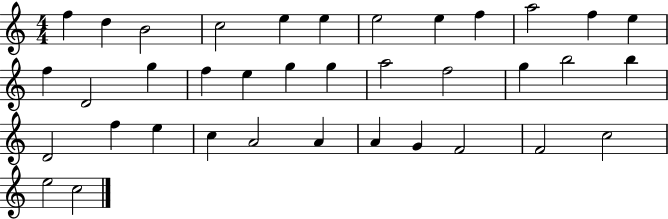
F5/q D5/q B4/h C5/h E5/q E5/q E5/h E5/q F5/q A5/h F5/q E5/q F5/q D4/h G5/q F5/q E5/q G5/q G5/q A5/h F5/h G5/q B5/h B5/q D4/h F5/q E5/q C5/q A4/h A4/q A4/q G4/q F4/h F4/h C5/h E5/h C5/h